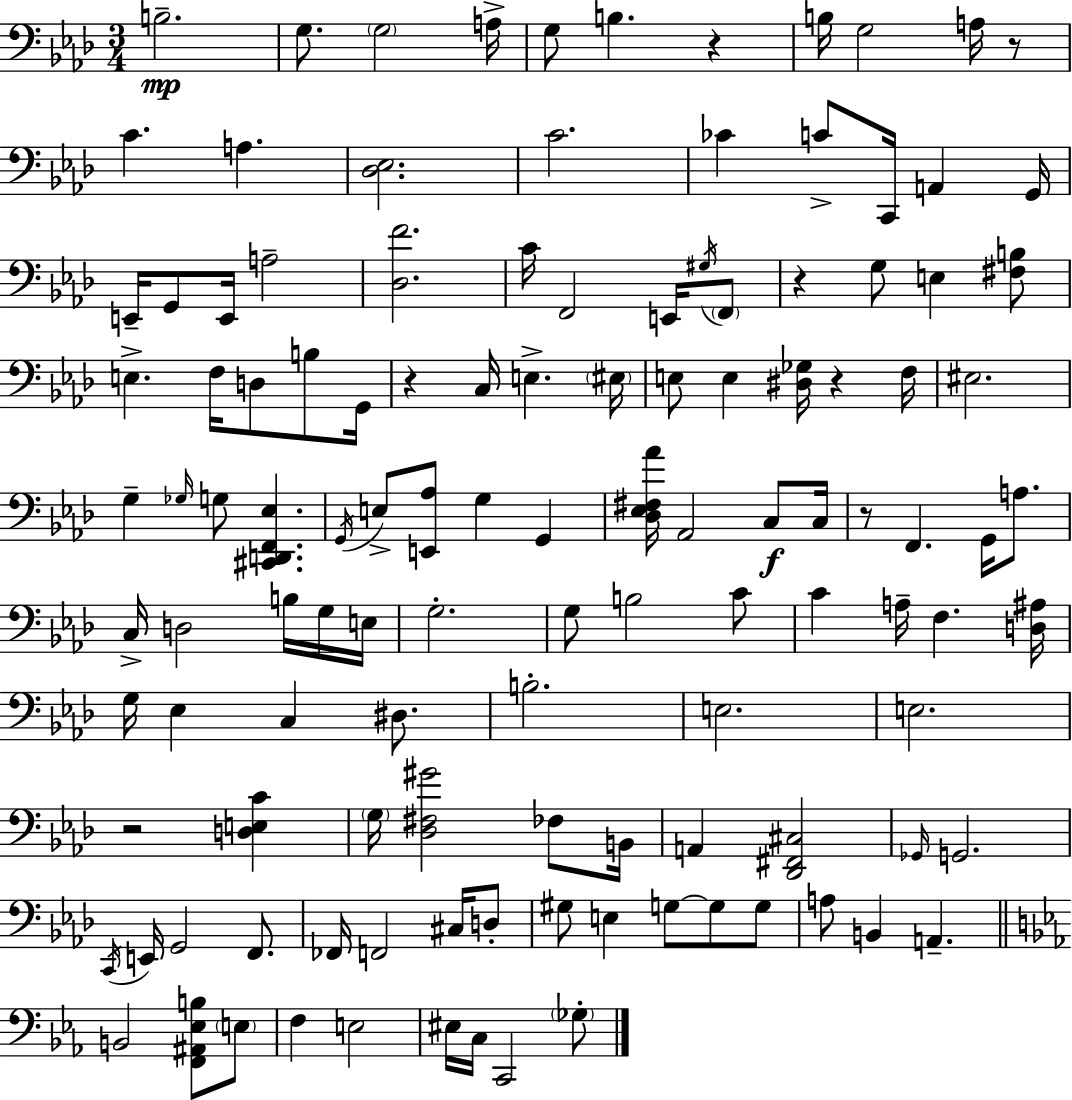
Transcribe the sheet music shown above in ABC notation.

X:1
T:
M:3/4
L:1/8
K:Fm clef=bass
!mp!!tenuto!=B,6 | G,3/2 G,4 !accent!=A,/2 | G, =B,3 z2 | =B,/2 G,4 =A,/2 z |
C3 =A,3 | [D,E,]6 | C6 | _C2 !accent!=C =C,,/2 =A,,2 G,,/2 |
!tenuto!=E,,/2 G,, =E,,/2 !tenuto!=A,4 | [D,F]6 | C/2 F,,4 =E,,/2 {/^G,/2} F,, | z2 G, =E,2 [^F,=B,] |
!accent!=E,3 F,/2 =D, =B, G,,/2 | z2 C,/2 !accent!=E,3 ^E,/2 | =E, =E,2 [^D,_G,]/2 z2 F,/2 | ^E,6 |
!tenuto!G,2 {_G,/2} =G, [^C,,=D,,F,,E,]3 | {/G,,/2} !accent!=E, [=E,,A,] G,2 G,,2 | [D,E,^F,A]/2 A,,4 !f!C, C,/2 | z F,,3 G,,/2 =A,3/2 |
!accent!C,/2 =D,4 =B,/2 G,/2 =E,/2 | .G,6 | G, =B,4 C | C2 !tenuto!=A,/2 F,3 [=D,^A,]/2 |
G,/2 E,2 C,2 ^D,3/2 | .=B,6 | =E,6 | =E,6 |
z4 [=D,=E,C]2 | G,/2 [D,^F,^G]4 _F, =B,,/2 | =A,,2 [D,,^F,,^C,]4 | {_G,,/2} =G,,6 |
{/C,,/2} =E,,/2 G,,4 F,,3/2 | _F,,/2 =F,,4 ^C,/2 .=D, | ^G, =E,2 =G,- =G, =G, | =A, =B,,2 !tenuto!=A,,3 ||
K:Eb clef=bass
=B,,4 [F,,^A,,E,=B,] =E, | F,2 =E,4 | ^E,/2 C,/2 C,,4 ._G, |]